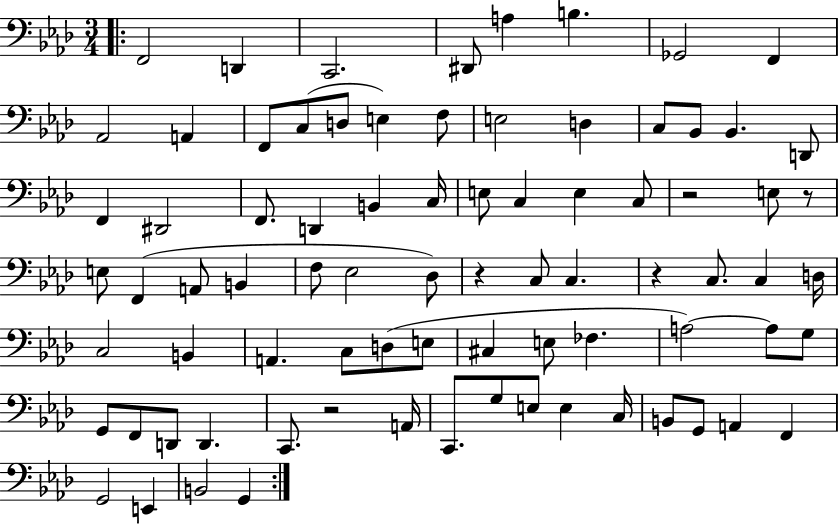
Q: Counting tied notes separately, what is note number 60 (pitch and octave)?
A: D2